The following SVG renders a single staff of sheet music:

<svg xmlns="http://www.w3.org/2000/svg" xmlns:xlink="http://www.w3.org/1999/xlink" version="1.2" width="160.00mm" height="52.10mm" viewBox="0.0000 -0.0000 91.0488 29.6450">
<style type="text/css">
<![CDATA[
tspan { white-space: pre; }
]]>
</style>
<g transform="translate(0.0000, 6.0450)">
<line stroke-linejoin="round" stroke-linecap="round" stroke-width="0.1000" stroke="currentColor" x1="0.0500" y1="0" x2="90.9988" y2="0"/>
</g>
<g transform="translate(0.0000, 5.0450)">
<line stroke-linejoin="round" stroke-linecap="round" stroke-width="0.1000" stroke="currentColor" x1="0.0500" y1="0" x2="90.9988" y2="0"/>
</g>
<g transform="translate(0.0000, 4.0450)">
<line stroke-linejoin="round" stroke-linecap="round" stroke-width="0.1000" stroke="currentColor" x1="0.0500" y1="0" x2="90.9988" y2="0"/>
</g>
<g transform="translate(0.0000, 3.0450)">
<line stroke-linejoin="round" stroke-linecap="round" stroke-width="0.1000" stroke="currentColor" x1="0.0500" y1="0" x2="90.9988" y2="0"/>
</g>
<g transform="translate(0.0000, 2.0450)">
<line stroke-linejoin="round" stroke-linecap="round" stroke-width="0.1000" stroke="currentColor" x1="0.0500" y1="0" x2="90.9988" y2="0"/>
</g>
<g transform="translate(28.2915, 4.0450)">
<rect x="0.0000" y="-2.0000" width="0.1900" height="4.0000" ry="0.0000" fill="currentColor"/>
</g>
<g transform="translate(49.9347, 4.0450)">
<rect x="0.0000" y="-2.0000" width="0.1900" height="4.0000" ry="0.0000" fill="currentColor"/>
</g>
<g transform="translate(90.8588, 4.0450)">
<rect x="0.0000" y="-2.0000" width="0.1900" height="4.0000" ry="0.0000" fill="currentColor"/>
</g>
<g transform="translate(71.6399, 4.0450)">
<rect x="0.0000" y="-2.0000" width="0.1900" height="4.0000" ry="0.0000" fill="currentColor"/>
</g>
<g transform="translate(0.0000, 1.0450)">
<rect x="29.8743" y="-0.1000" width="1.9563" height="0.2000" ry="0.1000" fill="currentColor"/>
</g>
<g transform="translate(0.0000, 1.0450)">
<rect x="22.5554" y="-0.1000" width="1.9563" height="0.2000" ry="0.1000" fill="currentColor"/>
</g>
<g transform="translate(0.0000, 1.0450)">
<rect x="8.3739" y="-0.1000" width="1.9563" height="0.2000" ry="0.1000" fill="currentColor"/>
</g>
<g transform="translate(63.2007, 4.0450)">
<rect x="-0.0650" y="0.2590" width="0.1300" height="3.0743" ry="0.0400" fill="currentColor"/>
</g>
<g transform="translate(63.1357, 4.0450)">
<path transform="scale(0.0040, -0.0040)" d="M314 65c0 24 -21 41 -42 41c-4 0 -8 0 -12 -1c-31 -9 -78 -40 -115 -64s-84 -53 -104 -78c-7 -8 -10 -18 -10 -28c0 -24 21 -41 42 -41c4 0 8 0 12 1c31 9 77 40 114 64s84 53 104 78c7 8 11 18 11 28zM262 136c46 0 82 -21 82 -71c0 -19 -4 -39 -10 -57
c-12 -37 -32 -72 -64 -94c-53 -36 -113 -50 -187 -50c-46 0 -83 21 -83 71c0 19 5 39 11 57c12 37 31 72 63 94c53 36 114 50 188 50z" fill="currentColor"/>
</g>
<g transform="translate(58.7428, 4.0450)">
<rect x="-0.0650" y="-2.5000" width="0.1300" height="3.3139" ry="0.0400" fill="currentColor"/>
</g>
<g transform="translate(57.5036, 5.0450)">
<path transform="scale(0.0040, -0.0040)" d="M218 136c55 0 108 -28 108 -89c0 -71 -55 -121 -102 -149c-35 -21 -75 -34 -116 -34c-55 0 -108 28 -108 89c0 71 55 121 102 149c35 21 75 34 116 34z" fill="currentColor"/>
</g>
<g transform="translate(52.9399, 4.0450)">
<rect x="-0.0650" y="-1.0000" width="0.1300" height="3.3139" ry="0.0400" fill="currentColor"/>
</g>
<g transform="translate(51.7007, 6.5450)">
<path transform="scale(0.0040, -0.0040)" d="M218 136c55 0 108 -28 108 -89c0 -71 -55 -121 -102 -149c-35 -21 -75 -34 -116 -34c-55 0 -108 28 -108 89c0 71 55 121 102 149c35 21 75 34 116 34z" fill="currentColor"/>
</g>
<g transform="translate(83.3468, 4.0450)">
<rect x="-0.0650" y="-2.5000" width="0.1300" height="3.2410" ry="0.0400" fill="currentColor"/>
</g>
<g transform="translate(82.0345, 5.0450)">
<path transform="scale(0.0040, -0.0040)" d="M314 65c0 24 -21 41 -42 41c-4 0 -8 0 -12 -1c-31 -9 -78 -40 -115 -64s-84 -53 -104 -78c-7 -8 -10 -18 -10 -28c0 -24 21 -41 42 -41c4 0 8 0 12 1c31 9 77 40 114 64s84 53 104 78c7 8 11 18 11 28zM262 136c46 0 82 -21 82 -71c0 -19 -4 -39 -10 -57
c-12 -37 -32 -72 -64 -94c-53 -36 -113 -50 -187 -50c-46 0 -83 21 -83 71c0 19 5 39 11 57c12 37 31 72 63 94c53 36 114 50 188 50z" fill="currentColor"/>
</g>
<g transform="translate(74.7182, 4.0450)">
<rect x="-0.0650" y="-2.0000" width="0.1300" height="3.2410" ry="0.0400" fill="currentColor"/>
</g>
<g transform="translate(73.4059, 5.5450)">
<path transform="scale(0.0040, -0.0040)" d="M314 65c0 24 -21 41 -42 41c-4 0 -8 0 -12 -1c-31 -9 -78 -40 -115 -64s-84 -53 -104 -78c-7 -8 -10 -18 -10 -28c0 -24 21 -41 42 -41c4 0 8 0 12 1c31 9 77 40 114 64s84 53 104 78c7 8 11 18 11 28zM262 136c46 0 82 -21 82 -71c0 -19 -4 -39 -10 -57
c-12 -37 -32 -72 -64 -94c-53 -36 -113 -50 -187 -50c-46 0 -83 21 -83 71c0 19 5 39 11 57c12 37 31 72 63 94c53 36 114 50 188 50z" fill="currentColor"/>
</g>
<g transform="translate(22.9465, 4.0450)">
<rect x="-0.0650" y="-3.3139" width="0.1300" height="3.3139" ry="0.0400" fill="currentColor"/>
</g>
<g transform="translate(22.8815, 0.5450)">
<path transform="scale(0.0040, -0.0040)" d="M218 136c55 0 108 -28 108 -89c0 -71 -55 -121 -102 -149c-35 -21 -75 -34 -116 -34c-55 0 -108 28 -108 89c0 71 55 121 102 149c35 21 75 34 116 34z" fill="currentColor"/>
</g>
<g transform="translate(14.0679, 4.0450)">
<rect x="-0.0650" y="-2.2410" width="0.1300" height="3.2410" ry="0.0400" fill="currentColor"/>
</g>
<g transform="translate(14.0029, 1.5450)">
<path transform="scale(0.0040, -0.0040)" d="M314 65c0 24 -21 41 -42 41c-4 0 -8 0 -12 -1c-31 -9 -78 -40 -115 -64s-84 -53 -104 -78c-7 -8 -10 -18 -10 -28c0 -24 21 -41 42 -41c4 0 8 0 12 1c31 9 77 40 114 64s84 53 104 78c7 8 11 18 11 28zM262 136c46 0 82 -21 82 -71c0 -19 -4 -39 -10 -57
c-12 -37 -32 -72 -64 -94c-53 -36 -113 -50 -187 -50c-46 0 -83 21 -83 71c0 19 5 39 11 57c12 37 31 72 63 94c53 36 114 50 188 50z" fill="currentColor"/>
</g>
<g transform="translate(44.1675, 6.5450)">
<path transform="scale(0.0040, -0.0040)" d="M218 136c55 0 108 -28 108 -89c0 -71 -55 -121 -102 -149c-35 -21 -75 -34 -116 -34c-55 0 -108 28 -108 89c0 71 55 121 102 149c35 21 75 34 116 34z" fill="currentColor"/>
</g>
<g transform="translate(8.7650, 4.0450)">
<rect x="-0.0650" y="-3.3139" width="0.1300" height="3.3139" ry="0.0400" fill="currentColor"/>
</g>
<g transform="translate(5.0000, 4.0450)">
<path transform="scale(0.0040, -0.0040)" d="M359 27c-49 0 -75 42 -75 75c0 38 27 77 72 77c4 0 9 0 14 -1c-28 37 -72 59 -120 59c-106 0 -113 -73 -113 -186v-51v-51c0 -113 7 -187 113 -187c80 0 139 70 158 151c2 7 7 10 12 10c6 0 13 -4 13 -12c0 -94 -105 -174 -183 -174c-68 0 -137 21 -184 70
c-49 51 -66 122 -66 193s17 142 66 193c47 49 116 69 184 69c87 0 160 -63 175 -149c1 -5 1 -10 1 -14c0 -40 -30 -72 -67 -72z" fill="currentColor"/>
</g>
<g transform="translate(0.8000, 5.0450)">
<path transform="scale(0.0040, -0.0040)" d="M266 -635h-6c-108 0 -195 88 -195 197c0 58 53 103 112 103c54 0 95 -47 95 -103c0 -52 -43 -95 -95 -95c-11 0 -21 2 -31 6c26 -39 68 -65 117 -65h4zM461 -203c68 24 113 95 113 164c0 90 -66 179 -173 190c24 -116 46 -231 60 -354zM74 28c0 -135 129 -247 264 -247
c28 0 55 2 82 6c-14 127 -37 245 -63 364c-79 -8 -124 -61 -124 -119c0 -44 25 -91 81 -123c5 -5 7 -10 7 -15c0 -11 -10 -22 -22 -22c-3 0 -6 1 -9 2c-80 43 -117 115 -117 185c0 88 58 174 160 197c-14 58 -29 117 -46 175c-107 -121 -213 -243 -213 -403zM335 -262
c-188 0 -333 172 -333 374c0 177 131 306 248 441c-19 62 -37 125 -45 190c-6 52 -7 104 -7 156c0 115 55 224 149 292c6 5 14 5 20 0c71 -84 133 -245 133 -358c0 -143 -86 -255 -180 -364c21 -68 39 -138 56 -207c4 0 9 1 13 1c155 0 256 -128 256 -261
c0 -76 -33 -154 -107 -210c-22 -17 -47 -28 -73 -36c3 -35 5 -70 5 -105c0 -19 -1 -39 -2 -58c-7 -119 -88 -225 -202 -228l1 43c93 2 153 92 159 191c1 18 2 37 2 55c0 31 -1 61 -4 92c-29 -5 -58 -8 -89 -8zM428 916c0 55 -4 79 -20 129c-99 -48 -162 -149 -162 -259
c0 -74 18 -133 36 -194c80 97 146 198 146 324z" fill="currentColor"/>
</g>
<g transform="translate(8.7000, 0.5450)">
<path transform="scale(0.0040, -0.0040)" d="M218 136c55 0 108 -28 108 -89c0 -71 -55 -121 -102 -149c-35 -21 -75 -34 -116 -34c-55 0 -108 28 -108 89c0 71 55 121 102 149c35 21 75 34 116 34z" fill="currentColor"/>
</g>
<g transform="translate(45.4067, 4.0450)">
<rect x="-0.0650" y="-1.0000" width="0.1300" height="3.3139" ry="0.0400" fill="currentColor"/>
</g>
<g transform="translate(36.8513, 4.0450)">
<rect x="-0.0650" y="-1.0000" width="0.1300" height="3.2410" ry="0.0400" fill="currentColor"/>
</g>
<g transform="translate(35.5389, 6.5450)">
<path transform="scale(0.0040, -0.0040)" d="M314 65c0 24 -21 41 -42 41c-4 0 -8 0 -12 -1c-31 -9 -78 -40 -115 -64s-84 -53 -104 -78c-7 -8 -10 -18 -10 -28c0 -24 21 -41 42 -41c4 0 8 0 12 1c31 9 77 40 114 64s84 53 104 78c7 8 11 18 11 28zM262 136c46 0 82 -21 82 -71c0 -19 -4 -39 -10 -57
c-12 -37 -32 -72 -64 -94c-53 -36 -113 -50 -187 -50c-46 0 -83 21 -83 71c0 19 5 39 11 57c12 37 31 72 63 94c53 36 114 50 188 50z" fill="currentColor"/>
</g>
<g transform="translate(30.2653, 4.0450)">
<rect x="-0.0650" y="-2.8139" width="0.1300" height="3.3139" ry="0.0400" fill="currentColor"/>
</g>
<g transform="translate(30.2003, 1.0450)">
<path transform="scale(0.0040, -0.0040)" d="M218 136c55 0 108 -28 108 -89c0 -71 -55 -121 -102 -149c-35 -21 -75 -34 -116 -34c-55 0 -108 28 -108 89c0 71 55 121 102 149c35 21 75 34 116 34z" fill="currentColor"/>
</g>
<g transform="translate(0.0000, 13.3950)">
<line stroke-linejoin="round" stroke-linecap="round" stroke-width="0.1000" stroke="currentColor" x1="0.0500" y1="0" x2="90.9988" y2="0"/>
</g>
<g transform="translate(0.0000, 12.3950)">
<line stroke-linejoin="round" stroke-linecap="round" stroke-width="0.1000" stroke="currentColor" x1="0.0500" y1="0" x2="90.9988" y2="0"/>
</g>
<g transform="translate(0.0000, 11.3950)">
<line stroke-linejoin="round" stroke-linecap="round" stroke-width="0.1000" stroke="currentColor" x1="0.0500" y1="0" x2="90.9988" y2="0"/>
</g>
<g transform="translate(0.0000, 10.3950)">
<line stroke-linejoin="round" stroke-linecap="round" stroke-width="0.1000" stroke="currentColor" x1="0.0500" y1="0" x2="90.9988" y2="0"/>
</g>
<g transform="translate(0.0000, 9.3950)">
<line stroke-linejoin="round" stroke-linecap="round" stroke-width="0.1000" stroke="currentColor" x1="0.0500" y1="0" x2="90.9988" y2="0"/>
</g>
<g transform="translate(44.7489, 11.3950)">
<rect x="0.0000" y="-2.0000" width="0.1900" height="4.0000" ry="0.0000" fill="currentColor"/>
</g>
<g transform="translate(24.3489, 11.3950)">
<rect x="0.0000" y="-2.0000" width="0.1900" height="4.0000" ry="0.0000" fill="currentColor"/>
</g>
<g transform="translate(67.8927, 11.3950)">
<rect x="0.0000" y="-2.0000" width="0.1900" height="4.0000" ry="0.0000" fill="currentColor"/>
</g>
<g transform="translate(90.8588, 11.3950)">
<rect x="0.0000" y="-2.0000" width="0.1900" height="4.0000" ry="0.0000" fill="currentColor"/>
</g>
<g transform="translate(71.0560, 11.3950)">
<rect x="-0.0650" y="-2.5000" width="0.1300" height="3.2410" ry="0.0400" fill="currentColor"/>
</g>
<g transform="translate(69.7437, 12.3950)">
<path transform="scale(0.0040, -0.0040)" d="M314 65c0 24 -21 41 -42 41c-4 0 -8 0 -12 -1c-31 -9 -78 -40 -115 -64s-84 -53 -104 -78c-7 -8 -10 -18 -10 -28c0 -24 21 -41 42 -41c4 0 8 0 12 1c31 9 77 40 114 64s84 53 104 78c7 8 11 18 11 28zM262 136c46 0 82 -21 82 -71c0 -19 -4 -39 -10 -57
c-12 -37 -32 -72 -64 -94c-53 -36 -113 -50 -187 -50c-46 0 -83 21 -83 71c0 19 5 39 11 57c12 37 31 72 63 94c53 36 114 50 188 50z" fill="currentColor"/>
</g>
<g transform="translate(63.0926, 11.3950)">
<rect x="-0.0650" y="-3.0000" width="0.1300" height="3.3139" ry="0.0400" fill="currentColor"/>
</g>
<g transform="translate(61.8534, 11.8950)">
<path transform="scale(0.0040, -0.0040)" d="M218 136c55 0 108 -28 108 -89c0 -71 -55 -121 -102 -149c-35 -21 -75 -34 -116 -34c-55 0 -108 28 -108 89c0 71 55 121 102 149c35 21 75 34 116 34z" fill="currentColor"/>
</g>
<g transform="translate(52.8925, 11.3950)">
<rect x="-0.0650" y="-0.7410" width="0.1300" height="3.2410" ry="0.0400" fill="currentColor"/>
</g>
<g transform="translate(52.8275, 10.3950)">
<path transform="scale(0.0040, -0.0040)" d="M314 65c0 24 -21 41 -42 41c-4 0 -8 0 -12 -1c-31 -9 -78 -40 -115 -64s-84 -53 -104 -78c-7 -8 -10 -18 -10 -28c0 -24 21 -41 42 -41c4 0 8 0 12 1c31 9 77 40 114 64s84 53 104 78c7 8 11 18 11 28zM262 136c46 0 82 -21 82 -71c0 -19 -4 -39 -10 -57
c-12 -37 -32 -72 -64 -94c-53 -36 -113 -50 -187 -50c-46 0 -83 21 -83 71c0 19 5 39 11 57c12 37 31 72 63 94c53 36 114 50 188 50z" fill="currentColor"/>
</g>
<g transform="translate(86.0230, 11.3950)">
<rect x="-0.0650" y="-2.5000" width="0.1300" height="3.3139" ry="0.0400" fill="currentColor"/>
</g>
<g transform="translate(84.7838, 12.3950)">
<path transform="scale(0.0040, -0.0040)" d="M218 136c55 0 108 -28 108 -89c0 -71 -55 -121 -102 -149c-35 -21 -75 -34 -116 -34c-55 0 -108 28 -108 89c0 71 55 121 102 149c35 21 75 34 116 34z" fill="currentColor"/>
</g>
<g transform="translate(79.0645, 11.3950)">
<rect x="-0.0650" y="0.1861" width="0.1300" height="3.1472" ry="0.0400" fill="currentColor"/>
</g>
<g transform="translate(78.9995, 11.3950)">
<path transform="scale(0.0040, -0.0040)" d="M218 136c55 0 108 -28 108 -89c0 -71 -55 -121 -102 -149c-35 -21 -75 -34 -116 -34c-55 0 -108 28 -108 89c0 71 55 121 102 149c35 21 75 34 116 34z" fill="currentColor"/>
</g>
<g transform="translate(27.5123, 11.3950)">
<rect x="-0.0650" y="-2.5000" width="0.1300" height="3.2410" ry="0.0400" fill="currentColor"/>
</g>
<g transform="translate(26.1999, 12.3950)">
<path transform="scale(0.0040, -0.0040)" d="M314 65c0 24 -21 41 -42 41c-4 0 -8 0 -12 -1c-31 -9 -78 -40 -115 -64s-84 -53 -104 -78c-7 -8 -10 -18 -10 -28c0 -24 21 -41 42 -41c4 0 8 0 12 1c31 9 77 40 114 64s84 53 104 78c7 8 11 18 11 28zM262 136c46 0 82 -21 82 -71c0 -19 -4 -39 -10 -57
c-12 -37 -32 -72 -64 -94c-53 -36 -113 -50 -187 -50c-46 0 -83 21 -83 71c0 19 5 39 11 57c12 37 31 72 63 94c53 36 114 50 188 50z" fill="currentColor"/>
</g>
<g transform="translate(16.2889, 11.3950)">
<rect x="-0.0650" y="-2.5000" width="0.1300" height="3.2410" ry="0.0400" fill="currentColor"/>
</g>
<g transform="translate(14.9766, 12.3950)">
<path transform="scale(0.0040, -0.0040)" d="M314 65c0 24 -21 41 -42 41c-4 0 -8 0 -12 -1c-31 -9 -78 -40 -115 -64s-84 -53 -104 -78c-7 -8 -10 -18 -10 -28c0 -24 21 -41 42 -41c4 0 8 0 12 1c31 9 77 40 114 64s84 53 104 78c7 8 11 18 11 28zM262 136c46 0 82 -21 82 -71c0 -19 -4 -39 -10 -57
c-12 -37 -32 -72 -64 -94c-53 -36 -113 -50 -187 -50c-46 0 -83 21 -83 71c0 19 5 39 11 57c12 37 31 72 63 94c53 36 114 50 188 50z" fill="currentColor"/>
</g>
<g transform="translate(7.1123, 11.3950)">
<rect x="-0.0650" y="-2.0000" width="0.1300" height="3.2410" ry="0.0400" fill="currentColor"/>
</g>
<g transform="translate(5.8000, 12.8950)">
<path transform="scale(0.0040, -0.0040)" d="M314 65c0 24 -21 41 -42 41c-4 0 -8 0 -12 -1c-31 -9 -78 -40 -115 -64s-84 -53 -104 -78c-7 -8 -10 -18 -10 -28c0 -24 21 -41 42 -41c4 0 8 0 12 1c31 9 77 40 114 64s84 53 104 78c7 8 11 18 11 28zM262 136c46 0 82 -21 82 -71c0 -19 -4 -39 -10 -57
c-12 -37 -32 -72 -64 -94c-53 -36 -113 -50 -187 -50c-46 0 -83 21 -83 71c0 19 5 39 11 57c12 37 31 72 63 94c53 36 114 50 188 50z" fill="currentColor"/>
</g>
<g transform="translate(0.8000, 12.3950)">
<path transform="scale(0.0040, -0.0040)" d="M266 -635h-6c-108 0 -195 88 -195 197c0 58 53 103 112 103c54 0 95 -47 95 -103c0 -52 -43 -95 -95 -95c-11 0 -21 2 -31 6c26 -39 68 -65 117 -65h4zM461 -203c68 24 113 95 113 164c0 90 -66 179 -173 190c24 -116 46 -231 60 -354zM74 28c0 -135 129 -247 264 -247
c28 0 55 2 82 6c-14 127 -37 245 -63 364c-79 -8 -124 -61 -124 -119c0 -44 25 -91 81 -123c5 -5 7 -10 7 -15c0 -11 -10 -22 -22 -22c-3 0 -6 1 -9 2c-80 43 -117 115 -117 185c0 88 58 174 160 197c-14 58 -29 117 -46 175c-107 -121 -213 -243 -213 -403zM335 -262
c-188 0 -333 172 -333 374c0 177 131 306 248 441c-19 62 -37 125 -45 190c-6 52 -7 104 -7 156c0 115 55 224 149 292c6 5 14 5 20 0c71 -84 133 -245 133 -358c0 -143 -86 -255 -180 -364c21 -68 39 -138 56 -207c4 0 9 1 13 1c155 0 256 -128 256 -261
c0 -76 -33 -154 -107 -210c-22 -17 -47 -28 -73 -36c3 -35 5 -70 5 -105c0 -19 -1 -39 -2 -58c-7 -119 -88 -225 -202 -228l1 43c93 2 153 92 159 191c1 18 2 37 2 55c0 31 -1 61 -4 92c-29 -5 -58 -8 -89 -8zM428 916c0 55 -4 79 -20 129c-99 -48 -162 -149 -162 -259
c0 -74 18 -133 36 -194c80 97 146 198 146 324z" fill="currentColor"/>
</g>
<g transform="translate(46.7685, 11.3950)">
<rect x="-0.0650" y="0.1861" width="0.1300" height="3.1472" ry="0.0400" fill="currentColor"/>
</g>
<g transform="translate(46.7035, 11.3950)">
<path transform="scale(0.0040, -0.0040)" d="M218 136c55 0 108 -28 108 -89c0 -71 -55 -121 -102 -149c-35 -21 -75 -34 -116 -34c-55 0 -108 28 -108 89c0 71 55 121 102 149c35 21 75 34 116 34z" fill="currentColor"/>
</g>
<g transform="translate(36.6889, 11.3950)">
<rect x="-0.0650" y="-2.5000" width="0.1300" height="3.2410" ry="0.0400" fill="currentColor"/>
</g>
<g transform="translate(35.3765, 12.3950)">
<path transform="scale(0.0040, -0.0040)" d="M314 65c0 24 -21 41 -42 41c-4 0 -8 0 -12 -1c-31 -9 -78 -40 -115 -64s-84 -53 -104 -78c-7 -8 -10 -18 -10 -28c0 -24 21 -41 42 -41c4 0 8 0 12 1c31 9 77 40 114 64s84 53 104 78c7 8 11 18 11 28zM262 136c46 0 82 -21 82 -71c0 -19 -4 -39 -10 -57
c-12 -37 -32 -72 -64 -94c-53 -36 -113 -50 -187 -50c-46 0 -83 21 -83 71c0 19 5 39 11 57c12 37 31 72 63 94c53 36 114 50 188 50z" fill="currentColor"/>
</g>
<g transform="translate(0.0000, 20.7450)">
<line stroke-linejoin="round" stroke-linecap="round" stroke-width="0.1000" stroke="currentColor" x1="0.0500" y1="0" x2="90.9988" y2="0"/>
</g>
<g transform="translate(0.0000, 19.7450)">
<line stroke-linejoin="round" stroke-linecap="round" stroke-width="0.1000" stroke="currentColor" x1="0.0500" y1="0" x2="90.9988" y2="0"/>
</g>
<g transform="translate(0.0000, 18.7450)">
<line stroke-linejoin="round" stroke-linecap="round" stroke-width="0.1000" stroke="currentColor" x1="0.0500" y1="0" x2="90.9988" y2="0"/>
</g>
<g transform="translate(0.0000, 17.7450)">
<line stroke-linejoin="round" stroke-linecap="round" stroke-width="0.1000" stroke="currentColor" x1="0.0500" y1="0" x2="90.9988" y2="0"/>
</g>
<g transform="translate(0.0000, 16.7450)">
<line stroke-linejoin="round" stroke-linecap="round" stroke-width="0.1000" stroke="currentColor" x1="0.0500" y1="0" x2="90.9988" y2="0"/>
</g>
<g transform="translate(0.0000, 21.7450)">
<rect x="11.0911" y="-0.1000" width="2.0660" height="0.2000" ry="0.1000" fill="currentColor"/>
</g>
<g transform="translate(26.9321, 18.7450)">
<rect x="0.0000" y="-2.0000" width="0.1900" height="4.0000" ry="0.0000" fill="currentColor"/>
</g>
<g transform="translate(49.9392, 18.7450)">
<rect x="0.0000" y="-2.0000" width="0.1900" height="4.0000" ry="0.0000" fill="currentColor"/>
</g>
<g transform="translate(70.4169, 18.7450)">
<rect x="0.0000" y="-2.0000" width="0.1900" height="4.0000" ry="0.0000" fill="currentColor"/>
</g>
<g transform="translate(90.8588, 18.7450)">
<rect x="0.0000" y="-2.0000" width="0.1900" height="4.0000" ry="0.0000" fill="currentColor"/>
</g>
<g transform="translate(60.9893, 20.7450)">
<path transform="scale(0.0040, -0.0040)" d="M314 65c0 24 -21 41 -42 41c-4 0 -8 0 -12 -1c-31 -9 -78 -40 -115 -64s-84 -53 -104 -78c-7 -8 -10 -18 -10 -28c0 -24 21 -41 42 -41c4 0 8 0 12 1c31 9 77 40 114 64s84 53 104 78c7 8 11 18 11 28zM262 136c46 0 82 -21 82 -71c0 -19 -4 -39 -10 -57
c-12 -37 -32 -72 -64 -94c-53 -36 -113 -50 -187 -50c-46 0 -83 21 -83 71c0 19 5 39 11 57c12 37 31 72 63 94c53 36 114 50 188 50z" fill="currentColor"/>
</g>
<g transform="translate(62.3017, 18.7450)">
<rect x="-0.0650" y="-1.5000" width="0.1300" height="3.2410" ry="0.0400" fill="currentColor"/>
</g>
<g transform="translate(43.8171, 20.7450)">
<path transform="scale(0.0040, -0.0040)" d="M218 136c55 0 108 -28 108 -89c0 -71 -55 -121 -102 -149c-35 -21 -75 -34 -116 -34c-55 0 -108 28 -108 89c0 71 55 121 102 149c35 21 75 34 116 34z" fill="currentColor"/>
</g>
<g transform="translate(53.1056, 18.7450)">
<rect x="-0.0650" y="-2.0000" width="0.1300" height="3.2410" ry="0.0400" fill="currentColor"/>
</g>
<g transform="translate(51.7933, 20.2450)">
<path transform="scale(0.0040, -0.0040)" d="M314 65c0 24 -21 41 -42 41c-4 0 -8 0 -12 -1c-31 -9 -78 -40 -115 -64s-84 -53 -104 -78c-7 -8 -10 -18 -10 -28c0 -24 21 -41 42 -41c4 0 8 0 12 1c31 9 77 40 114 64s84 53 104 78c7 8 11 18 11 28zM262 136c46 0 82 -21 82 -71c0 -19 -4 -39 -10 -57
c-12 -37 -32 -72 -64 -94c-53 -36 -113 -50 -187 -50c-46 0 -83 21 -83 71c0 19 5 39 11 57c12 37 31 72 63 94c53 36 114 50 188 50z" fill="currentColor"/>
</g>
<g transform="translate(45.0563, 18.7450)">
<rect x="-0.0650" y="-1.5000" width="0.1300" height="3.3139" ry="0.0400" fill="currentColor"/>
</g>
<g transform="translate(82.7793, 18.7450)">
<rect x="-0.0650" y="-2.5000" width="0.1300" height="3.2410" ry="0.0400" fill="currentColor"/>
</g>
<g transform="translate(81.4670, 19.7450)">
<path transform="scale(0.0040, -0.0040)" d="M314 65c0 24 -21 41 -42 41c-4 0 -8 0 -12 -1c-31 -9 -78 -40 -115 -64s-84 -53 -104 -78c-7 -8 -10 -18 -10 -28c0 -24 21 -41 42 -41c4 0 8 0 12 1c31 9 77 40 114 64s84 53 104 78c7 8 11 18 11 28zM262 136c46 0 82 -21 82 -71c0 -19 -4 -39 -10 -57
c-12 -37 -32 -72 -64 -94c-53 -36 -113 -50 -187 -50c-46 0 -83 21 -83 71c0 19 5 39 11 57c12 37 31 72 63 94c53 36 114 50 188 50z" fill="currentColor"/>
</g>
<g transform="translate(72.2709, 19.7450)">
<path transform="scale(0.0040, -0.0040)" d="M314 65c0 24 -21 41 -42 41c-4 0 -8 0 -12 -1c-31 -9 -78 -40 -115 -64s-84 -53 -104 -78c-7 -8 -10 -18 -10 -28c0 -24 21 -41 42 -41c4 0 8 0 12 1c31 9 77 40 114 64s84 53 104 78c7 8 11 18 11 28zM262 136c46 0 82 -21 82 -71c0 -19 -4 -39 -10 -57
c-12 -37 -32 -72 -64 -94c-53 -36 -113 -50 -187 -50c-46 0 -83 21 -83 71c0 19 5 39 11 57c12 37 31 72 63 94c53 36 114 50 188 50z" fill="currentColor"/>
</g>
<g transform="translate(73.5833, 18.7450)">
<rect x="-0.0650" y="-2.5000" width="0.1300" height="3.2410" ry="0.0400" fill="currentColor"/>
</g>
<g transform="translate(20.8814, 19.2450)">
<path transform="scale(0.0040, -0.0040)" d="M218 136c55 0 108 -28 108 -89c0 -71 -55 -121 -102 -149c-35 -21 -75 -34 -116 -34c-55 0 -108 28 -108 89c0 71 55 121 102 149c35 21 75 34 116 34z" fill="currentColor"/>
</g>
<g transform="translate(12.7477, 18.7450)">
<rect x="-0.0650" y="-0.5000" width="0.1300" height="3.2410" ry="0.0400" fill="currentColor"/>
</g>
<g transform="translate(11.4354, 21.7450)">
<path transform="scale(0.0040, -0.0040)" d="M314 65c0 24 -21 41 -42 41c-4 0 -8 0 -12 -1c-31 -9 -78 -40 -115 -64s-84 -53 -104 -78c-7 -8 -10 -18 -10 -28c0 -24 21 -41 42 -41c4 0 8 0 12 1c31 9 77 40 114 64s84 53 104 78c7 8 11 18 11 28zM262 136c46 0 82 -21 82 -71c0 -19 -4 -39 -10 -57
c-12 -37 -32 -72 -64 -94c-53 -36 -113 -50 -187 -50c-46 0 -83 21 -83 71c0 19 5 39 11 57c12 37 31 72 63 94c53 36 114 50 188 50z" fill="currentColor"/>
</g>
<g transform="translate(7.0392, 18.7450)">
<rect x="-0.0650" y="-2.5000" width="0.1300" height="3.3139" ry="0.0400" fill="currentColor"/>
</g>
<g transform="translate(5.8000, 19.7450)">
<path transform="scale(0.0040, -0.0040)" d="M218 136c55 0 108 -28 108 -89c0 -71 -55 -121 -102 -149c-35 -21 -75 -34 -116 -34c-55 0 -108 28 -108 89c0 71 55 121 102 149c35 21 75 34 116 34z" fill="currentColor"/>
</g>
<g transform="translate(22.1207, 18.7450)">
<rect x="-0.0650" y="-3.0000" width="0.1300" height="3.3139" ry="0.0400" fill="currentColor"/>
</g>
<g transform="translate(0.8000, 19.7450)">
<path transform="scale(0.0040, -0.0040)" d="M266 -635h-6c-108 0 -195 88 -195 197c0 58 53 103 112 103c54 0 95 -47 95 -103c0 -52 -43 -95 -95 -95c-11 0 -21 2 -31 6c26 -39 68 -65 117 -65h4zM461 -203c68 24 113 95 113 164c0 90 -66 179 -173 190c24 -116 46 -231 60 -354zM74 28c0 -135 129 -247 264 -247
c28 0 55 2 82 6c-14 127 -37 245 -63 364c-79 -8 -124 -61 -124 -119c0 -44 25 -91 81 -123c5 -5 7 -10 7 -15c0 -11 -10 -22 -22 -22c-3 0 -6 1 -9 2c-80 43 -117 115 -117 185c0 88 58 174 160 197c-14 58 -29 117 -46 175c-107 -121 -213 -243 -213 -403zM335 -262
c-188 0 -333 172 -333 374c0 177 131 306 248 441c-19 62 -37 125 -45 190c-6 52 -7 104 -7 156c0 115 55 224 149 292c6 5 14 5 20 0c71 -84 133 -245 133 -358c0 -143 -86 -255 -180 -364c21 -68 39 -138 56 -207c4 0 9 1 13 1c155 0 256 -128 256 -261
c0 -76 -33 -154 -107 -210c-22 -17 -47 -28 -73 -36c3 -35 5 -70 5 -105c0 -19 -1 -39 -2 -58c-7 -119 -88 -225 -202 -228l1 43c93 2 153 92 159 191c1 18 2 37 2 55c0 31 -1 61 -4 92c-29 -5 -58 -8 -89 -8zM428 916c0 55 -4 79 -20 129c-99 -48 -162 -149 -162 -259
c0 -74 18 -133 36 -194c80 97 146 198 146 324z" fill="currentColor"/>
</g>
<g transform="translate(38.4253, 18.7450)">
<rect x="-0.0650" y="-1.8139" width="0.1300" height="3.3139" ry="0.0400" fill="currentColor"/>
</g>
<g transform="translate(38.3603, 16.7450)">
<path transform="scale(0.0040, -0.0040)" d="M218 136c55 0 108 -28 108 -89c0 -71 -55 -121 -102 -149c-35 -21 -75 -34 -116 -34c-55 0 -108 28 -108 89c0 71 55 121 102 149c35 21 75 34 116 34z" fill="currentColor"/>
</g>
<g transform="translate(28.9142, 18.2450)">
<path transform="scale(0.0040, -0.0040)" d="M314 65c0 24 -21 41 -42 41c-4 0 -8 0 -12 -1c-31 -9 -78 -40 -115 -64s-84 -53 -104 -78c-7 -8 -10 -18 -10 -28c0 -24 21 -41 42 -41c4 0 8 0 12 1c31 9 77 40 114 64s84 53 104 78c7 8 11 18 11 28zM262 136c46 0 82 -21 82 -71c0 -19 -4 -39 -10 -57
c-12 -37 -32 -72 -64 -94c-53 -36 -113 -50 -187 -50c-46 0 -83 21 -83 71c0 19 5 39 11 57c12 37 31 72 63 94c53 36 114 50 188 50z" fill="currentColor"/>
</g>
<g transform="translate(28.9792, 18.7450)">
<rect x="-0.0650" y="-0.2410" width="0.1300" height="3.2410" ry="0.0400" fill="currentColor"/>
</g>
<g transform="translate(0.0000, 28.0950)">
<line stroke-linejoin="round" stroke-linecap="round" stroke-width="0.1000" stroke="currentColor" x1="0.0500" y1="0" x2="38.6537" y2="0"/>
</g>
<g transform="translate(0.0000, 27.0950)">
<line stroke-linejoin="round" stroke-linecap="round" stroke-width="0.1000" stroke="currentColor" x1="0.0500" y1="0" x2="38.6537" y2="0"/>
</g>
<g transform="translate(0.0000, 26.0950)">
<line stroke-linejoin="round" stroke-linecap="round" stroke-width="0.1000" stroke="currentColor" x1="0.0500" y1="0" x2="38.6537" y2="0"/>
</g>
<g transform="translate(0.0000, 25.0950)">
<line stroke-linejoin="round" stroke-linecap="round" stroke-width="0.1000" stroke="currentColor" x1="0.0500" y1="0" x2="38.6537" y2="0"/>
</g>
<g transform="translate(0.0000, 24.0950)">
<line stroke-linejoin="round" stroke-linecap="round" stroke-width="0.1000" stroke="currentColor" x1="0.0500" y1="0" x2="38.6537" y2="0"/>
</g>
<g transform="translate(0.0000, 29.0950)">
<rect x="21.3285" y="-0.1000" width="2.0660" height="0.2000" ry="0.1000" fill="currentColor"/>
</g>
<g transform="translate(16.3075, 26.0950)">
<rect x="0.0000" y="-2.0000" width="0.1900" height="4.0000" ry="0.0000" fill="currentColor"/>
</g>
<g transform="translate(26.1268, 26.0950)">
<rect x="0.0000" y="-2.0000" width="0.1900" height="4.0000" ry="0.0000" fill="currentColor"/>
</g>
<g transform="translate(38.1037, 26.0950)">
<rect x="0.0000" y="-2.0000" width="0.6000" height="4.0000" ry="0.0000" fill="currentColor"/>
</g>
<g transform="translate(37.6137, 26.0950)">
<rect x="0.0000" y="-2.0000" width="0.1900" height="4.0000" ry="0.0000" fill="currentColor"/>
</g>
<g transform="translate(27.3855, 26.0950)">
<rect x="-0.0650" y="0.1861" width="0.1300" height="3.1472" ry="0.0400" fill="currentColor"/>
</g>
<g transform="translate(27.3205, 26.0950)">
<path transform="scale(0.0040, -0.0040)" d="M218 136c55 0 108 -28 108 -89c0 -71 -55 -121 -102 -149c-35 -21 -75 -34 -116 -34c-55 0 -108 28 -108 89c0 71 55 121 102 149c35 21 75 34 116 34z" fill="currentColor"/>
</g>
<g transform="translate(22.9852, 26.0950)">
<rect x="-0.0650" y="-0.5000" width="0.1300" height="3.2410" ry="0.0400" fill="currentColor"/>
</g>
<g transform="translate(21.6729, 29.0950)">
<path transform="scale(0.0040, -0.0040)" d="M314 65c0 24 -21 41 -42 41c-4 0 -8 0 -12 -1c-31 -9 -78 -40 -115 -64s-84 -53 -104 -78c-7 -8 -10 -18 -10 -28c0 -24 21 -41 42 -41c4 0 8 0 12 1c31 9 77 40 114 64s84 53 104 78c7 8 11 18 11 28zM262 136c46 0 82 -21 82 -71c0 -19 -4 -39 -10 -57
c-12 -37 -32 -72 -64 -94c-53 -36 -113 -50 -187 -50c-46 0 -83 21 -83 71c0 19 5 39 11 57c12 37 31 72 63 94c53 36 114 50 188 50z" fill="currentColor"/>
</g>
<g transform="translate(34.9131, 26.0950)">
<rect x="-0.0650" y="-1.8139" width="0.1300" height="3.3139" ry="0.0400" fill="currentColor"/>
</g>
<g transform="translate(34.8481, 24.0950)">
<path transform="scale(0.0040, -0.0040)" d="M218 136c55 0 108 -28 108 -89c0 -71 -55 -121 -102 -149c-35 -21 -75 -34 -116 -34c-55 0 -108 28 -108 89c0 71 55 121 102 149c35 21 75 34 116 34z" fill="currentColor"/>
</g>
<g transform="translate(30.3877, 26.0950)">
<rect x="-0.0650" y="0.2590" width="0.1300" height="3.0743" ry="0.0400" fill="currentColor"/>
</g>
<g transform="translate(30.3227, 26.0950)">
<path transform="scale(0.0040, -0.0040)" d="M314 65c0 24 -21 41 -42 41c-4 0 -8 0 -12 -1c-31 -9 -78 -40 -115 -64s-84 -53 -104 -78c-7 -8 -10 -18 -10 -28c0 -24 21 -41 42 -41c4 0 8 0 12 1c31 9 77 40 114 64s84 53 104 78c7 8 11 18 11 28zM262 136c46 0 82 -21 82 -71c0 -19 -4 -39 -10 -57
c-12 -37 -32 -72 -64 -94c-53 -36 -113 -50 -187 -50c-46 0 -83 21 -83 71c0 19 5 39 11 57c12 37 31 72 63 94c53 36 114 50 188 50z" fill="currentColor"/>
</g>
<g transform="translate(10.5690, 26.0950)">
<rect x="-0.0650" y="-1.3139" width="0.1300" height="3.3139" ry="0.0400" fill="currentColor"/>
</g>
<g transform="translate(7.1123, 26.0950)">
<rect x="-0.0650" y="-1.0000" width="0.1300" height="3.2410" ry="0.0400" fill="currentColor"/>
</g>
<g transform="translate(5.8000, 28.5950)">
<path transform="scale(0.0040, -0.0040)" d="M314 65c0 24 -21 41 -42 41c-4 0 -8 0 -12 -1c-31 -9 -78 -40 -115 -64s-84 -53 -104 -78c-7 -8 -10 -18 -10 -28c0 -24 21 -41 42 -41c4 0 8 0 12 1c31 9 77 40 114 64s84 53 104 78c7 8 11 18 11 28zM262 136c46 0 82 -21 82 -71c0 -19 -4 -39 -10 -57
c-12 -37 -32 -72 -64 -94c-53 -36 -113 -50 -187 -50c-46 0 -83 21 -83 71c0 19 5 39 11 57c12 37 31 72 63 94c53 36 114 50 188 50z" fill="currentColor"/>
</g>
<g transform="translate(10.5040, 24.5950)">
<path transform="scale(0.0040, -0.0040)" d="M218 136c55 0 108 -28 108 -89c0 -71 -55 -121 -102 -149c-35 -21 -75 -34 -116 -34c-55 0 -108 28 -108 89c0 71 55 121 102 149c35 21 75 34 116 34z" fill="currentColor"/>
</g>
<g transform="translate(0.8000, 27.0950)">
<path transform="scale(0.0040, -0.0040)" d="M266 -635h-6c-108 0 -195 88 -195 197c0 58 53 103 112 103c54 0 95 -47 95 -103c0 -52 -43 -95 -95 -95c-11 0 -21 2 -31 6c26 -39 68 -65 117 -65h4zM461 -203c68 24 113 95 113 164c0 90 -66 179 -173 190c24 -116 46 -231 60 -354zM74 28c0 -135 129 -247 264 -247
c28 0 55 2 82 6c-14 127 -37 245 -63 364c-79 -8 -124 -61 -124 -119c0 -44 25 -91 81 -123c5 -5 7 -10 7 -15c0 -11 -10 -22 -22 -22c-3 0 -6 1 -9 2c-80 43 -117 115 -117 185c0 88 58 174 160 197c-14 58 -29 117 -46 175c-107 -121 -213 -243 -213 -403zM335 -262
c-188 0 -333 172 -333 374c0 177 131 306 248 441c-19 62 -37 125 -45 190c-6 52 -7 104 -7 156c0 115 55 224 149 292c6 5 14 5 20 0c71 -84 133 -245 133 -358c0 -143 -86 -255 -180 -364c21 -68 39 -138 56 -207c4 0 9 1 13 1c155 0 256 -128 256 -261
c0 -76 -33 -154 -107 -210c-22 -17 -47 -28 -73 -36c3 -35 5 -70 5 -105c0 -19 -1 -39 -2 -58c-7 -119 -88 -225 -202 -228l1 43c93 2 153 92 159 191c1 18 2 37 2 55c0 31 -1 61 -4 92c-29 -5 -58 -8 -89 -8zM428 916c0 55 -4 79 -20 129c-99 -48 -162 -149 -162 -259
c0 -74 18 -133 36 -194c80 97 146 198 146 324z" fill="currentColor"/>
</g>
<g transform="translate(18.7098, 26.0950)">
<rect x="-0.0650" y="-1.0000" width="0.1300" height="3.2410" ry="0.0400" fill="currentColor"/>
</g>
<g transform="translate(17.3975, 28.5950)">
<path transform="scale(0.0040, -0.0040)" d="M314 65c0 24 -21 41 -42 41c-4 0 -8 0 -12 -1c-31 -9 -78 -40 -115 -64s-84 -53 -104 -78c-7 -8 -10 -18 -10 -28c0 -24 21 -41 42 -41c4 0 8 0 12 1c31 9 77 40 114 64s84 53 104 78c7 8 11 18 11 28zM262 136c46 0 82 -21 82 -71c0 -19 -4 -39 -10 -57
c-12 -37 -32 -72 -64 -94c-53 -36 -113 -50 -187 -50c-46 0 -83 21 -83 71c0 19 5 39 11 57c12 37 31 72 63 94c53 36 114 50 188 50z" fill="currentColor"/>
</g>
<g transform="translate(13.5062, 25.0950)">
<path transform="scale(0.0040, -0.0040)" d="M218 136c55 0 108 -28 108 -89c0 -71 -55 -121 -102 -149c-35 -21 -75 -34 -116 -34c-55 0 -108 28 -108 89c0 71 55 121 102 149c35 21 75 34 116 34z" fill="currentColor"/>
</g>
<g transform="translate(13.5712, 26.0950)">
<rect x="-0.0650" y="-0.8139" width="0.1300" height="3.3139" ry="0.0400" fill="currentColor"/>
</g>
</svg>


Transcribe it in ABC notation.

X:1
T:
M:C
L:1/8
K:C
b2 g4 b2 | a2 D4 D2 | D2 G2 B4 | F4 G4 |
F4 G4 | G4 G4 | B2 d4 A2 | G4 B2 G2 |
G2 C4 A2 | c4 f2 E2 | F4 E4 | G4 G4 |
D4 e2 d2 | D4 C4 | B2 B4 f2 |]